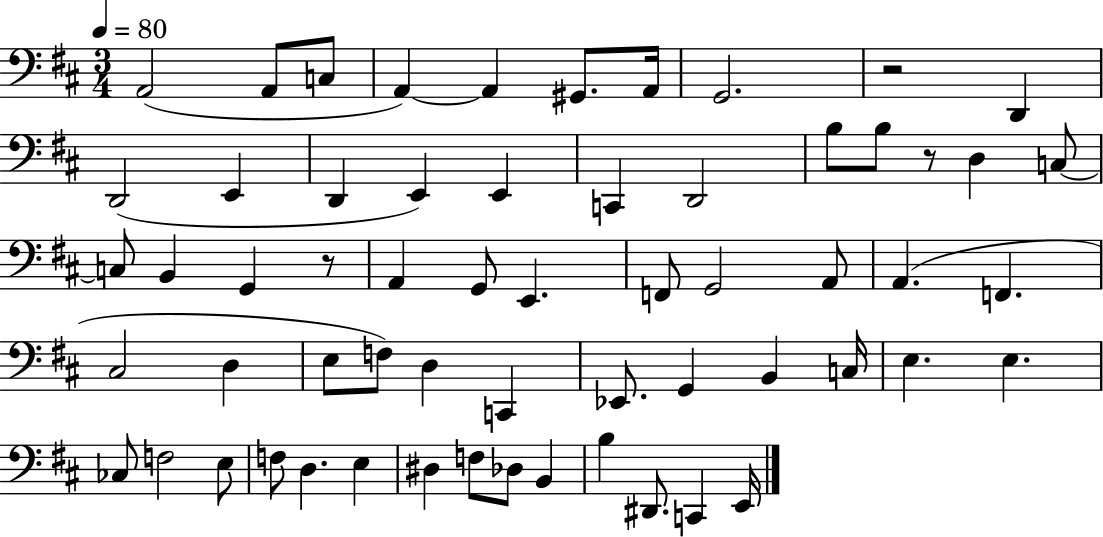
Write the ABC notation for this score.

X:1
T:
M:3/4
L:1/8
Q:1/4=80
K:D clef=bass
(A,,4 A,, =C, | A,,2-) A,,2 ^G,,3/2 A,,/2 | G,,6 | z4 D,,2 |
(D,,4 E,,2 | D,,2 E,,2) E,,2 | =C,,2 D,,4 | B, B, z D,2 =C,- |
=C, B,,2 G,,2 z | A,,2 G,, E,,3 | =F,, G,,4 A,, | (A,,3 =F,,3 |
C,4 D,2 | E, =F,) D,2 =C,,2 | _E,,3/2 G,,2 B,,2 =C,/2 | E,3 E,3 |
_C, =F,4 E, | =F, D,3 E,2 | ^D,2 =F, _D, B,,2 | B,2 ^D,,3/2 =C,,2 E,,/2 |]